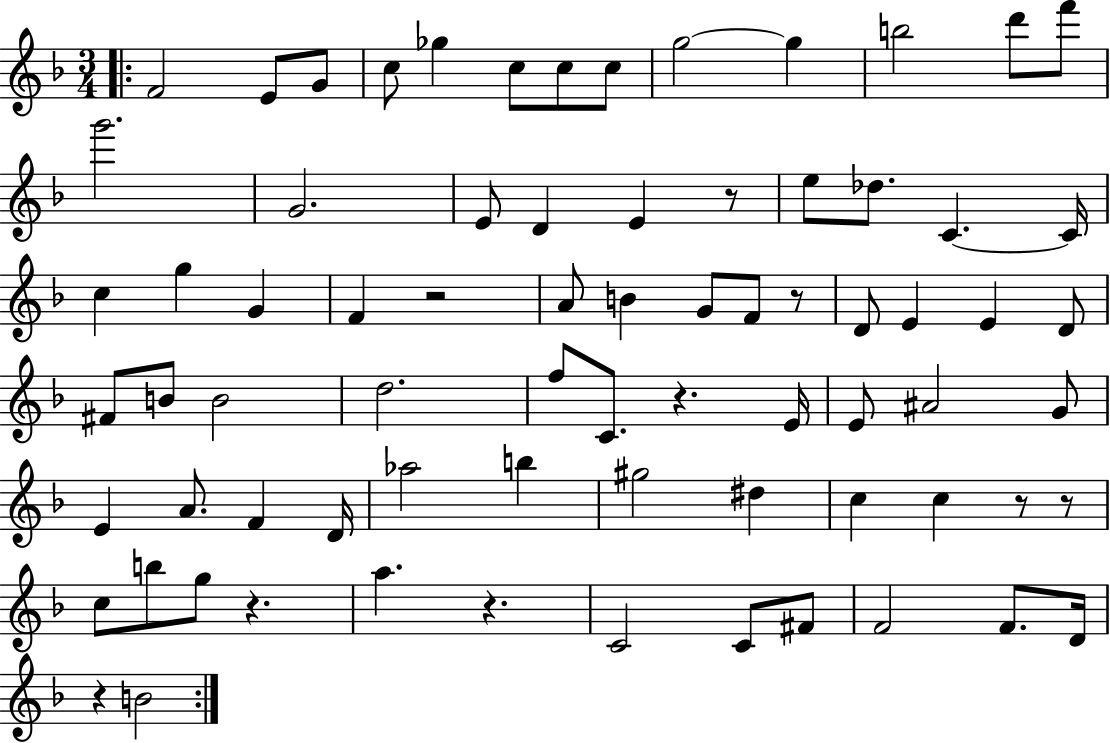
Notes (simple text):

F4/h E4/e G4/e C5/e Gb5/q C5/e C5/e C5/e G5/h G5/q B5/h D6/e F6/e G6/h. G4/h. E4/e D4/q E4/q R/e E5/e Db5/e. C4/q. C4/s C5/q G5/q G4/q F4/q R/h A4/e B4/q G4/e F4/e R/e D4/e E4/q E4/q D4/e F#4/e B4/e B4/h D5/h. F5/e C4/e. R/q. E4/s E4/e A#4/h G4/e E4/q A4/e. F4/q D4/s Ab5/h B5/q G#5/h D#5/q C5/q C5/q R/e R/e C5/e B5/e G5/e R/q. A5/q. R/q. C4/h C4/e F#4/e F4/h F4/e. D4/s R/q B4/h